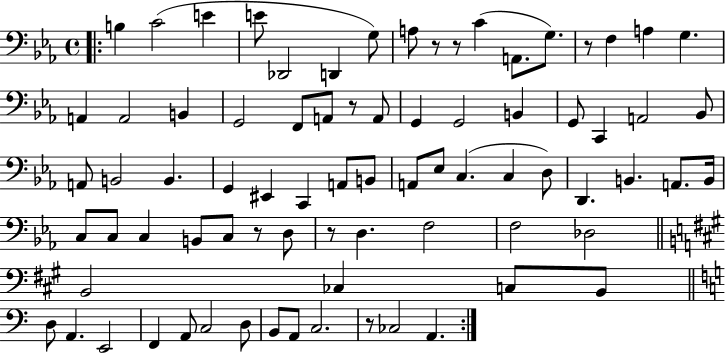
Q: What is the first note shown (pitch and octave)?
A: B3